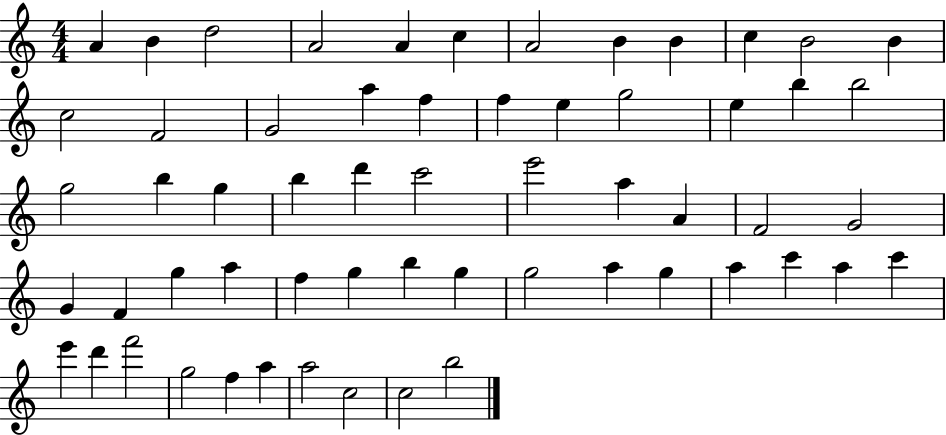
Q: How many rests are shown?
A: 0